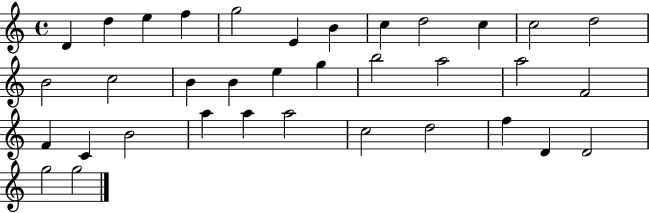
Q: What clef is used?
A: treble